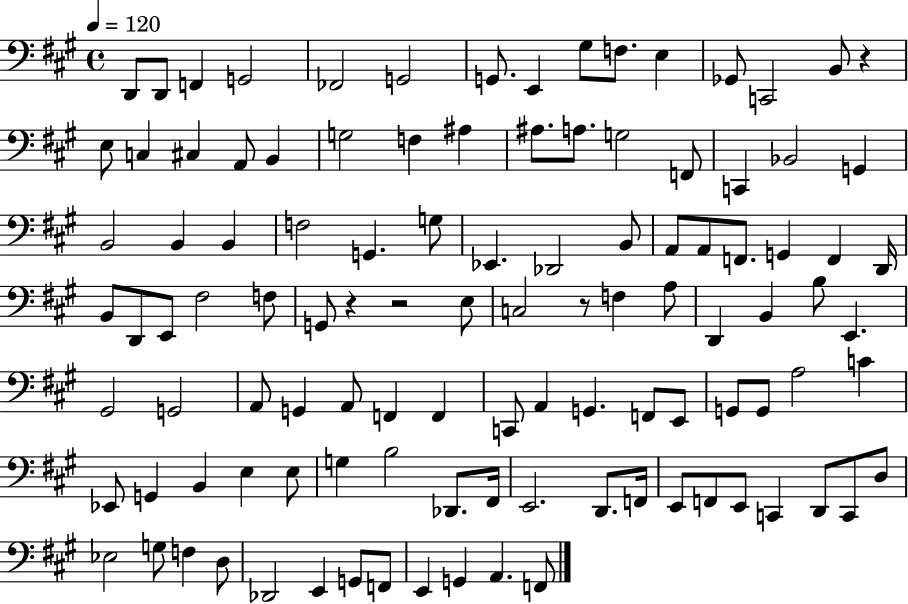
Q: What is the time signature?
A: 4/4